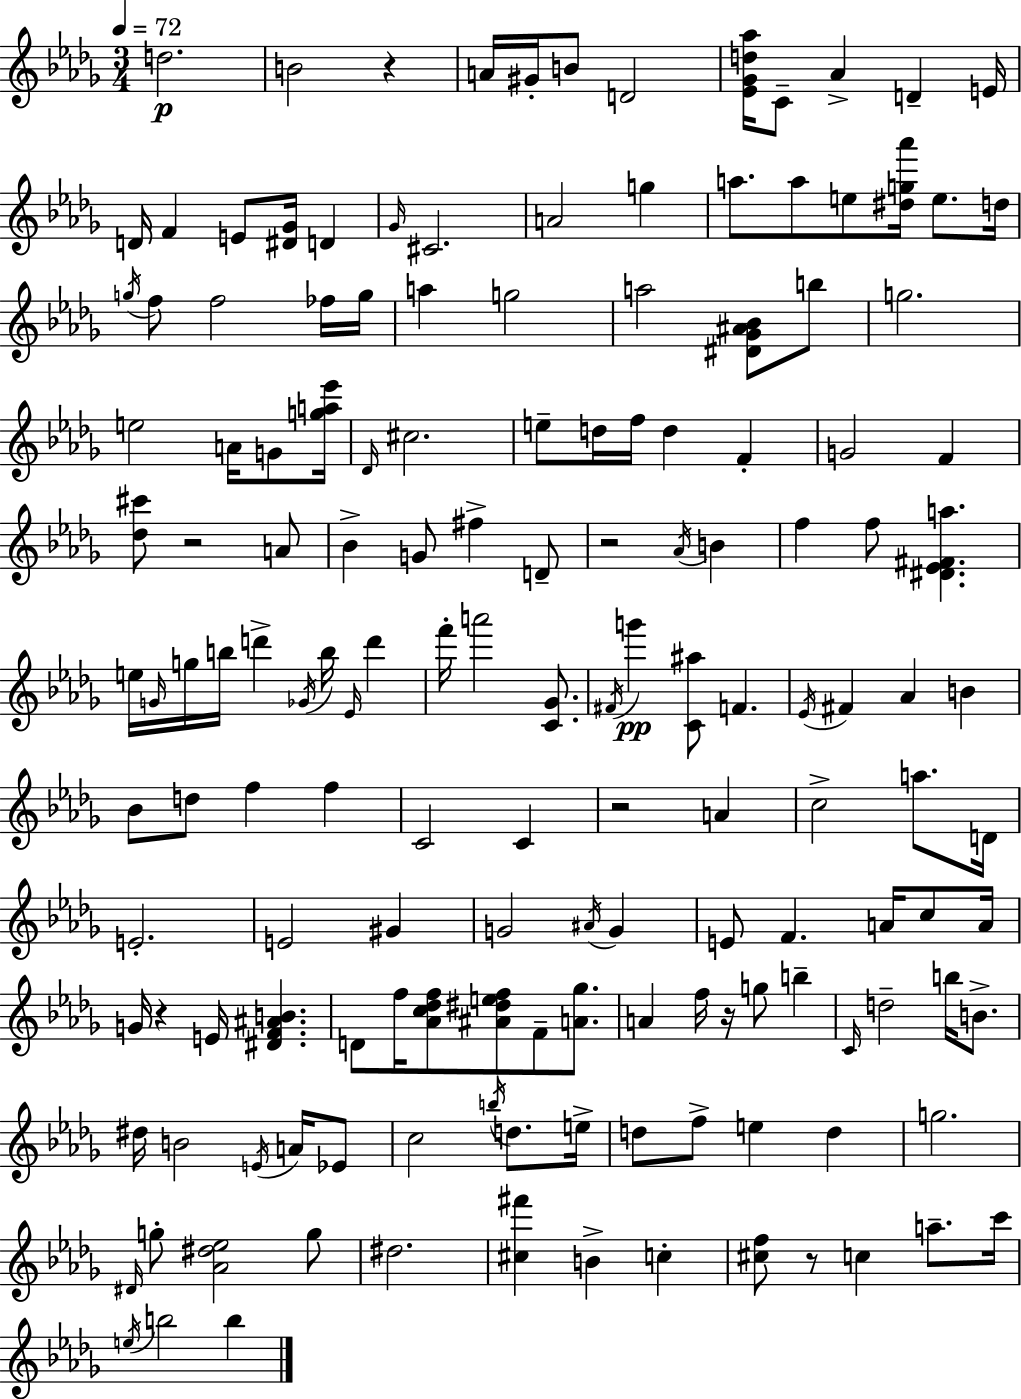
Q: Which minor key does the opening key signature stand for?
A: Bb minor